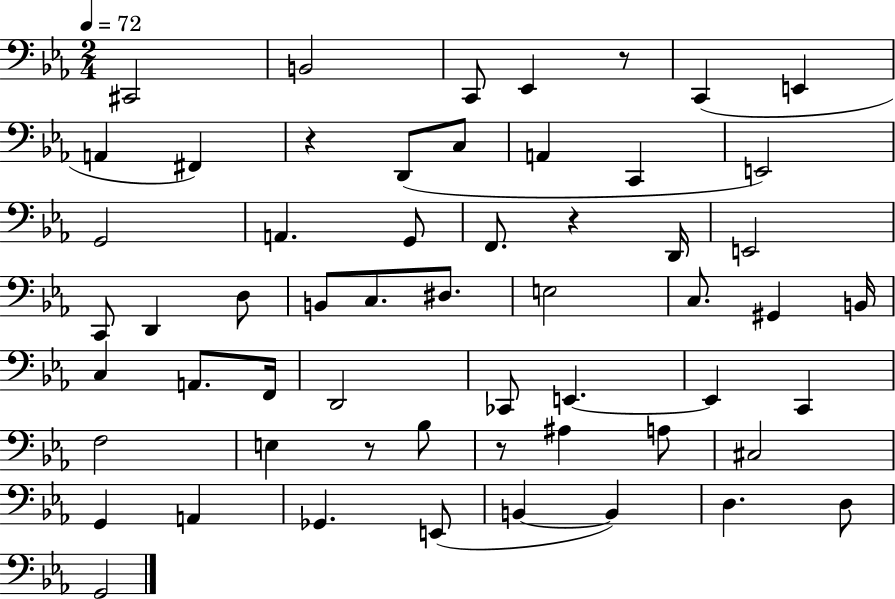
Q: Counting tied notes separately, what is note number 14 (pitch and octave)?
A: G2